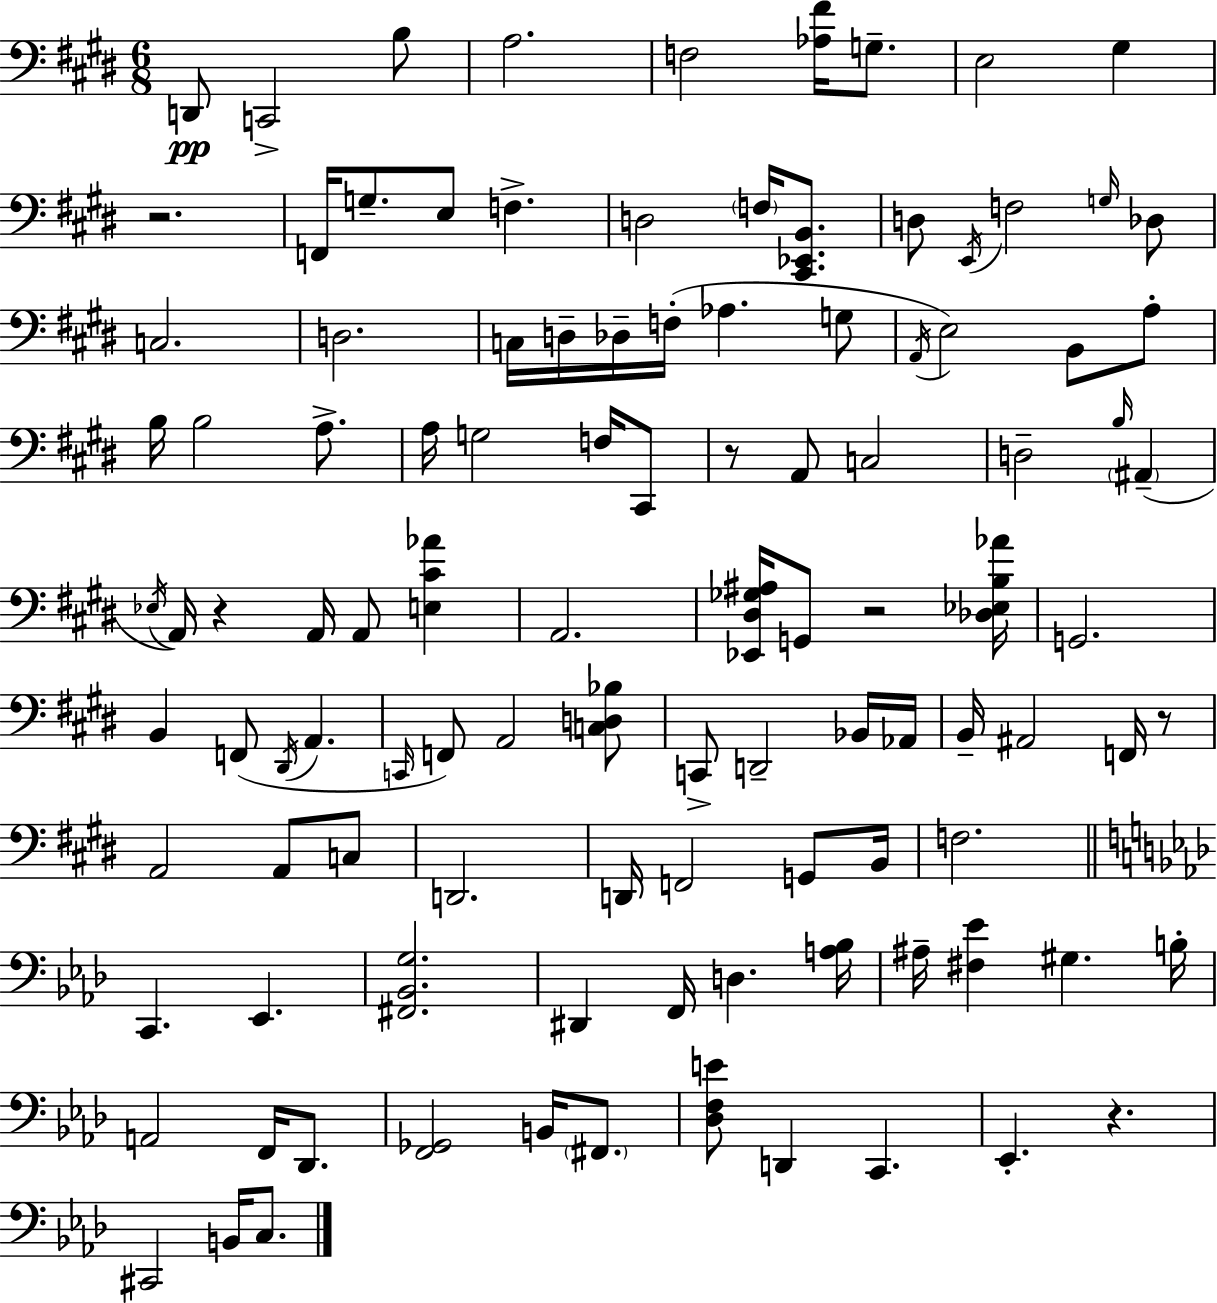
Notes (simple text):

D2/e C2/h B3/e A3/h. F3/h [Ab3,F#4]/s G3/e. E3/h G#3/q R/h. F2/s G3/e. E3/e F3/q. D3/h F3/s [C#2,Eb2,B2]/e. D3/e {E2/s} F3/h {G3/s} Db3/e C3/h. D3/h. C3/s D3/s Db3/s F3/s Ab3/q. G3/e {A2/s} E3/h B2/e A3/e B3/s B3/h A3/e. A3/s G3/h F3/s C#2/e R/e A2/e C3/h D3/h {B3/s} A#2/q {Eb3/s} A2/s R/q A2/s A2/e [E3,C#4,Ab4]/q A2/h. [Eb2,D#3,Gb3,A#3]/s G2/e R/h [Db3,Eb3,B3,Ab4]/s G2/h. B2/q F2/e {D#2/s} A2/q. {C2/s} F2/e A2/h [C3,D3,Bb3]/e C2/e D2/h Bb2/s Ab2/s B2/s A#2/h F2/s R/e A2/h A2/e C3/e D2/h. D2/s F2/h G2/e B2/s F3/h. C2/q. Eb2/q. [F#2,Bb2,G3]/h. D#2/q F2/s D3/q. [A3,Bb3]/s A#3/s [F#3,Eb4]/q G#3/q. B3/s A2/h F2/s Db2/e. [F2,Gb2]/h B2/s F#2/e. [Db3,F3,E4]/e D2/q C2/q. Eb2/q. R/q. C#2/h B2/s C3/e.